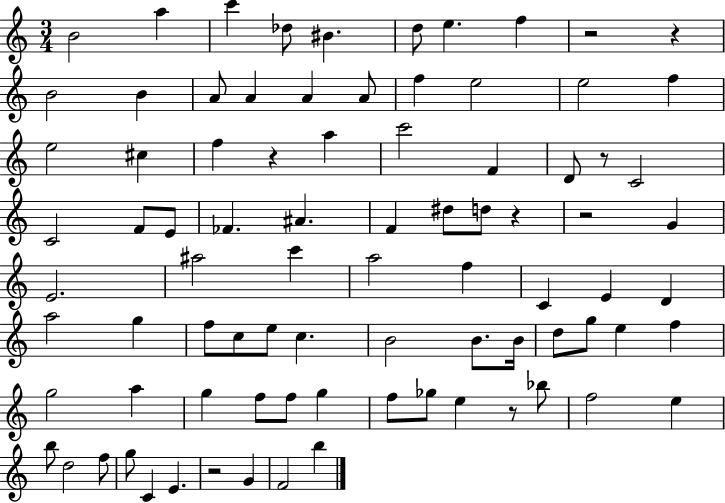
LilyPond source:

{
  \clef treble
  \numericTimeSignature
  \time 3/4
  \key c \major
  b'2 a''4 | c'''4 des''8 bis'4. | d''8 e''4. f''4 | r2 r4 | \break b'2 b'4 | a'8 a'4 a'4 a'8 | f''4 e''2 | e''2 f''4 | \break e''2 cis''4 | f''4 r4 a''4 | c'''2 f'4 | d'8 r8 c'2 | \break c'2 f'8 e'8 | fes'4. ais'4. | f'4 dis''8 d''8 r4 | r2 g'4 | \break e'2. | ais''2 c'''4 | a''2 f''4 | c'4 e'4 d'4 | \break a''2 g''4 | f''8 c''8 e''8 c''4. | b'2 b'8. b'16 | d''8 g''8 e''4 f''4 | \break g''2 a''4 | g''4 f''8 f''8 g''4 | f''8 ges''8 e''4 r8 bes''8 | f''2 e''4 | \break b''8 d''2 f''8 | g''8 c'4 e'4. | r2 g'4 | f'2 b''4 | \break \bar "|."
}